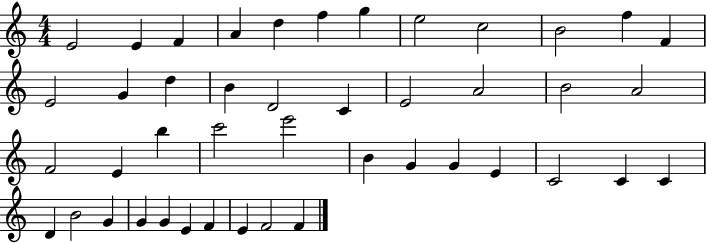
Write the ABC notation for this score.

X:1
T:
M:4/4
L:1/8
K:C
E4 E2 F2 | A2 d2 f2 g2 | e4 c4 | B4 f2 F2 |
E4 G2 d2 | B2 D4 C2 | E4 A4 | B4 A4 |
F4 E2 b2 | c'4 e'4 | B2 G2 G2 E2 | C4 C2 C2 |
D2 B4 G2 | G2 G2 E2 F2 | E2 F4 F2 |]